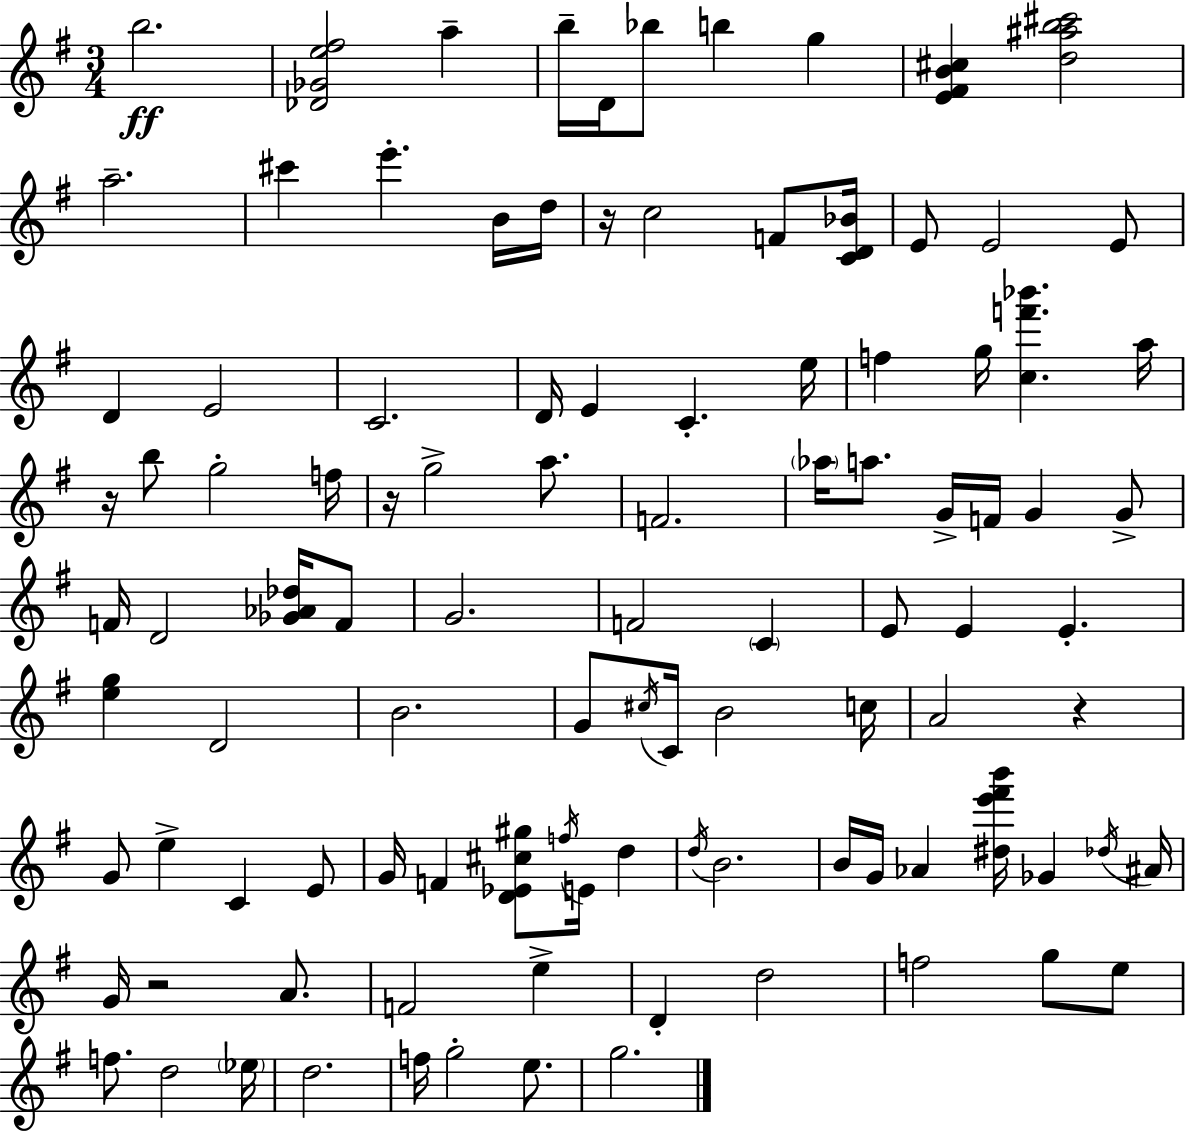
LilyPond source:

{
  \clef treble
  \numericTimeSignature
  \time 3/4
  \key g \major
  b''2.\ff | <des' ges' e'' fis''>2 a''4-- | b''16-- d'16 bes''8 b''4 g''4 | <e' fis' b' cis''>4 <d'' ais'' b'' cis'''>2 | \break a''2.-- | cis'''4 e'''4.-. b'16 d''16 | r16 c''2 f'8 <c' d' bes'>16 | e'8 e'2 e'8 | \break d'4 e'2 | c'2. | d'16 e'4 c'4.-. e''16 | f''4 g''16 <c'' f''' bes'''>4. a''16 | \break r16 b''8 g''2-. f''16 | r16 g''2-> a''8. | f'2. | \parenthesize aes''16 a''8. g'16-> f'16 g'4 g'8-> | \break f'16 d'2 <ges' aes' des''>16 f'8 | g'2. | f'2 \parenthesize c'4 | e'8 e'4 e'4.-. | \break <e'' g''>4 d'2 | b'2. | g'8 \acciaccatura { cis''16 } c'16 b'2 c''16 | a'2 r4 | \break g'8 e''4-> c'4 e'8 | g'16 f'4 <d' ees' cis'' gis''>8 \acciaccatura { f''16 } e'16 d''4 | \acciaccatura { d''16 } b'2. | b'16 g'16 aes'4 <dis'' e''' fis''' b'''>16 ges'4 \acciaccatura { des''16 } ais'16 | \break g'16 r2 a'8. | f'2 e''4-> | d'4-. d''2 | f''2 g''8 e''8 | \break f''8. d''2 \parenthesize ees''16 | d''2. | f''16 g''2-. e''8. | g''2. | \break \bar "|."
}